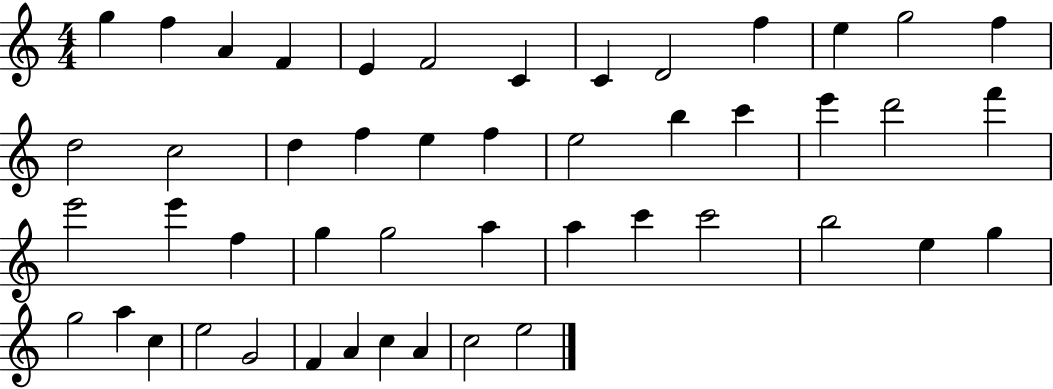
X:1
T:
M:4/4
L:1/8
K:C
g2 f2 A2 F2 | E2 F4 C2 | C2 D4 f2 | e2 g4 f2 |
d4 c4 | d2 f2 e2 f2 | e4 b2 c'2 | e'2 d'4 f'2 |
e'4 e'2 f2 | g2 g4 a2 | a2 c'2 c'4 | b4 e2 g2 |
g4 a2 c2 | e4 G4 | F2 A2 c2 A2 | c4 e4 |]